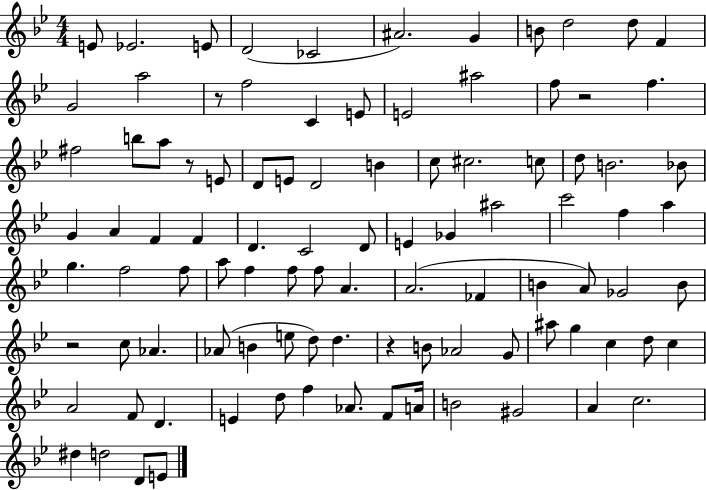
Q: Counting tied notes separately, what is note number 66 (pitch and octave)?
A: E5